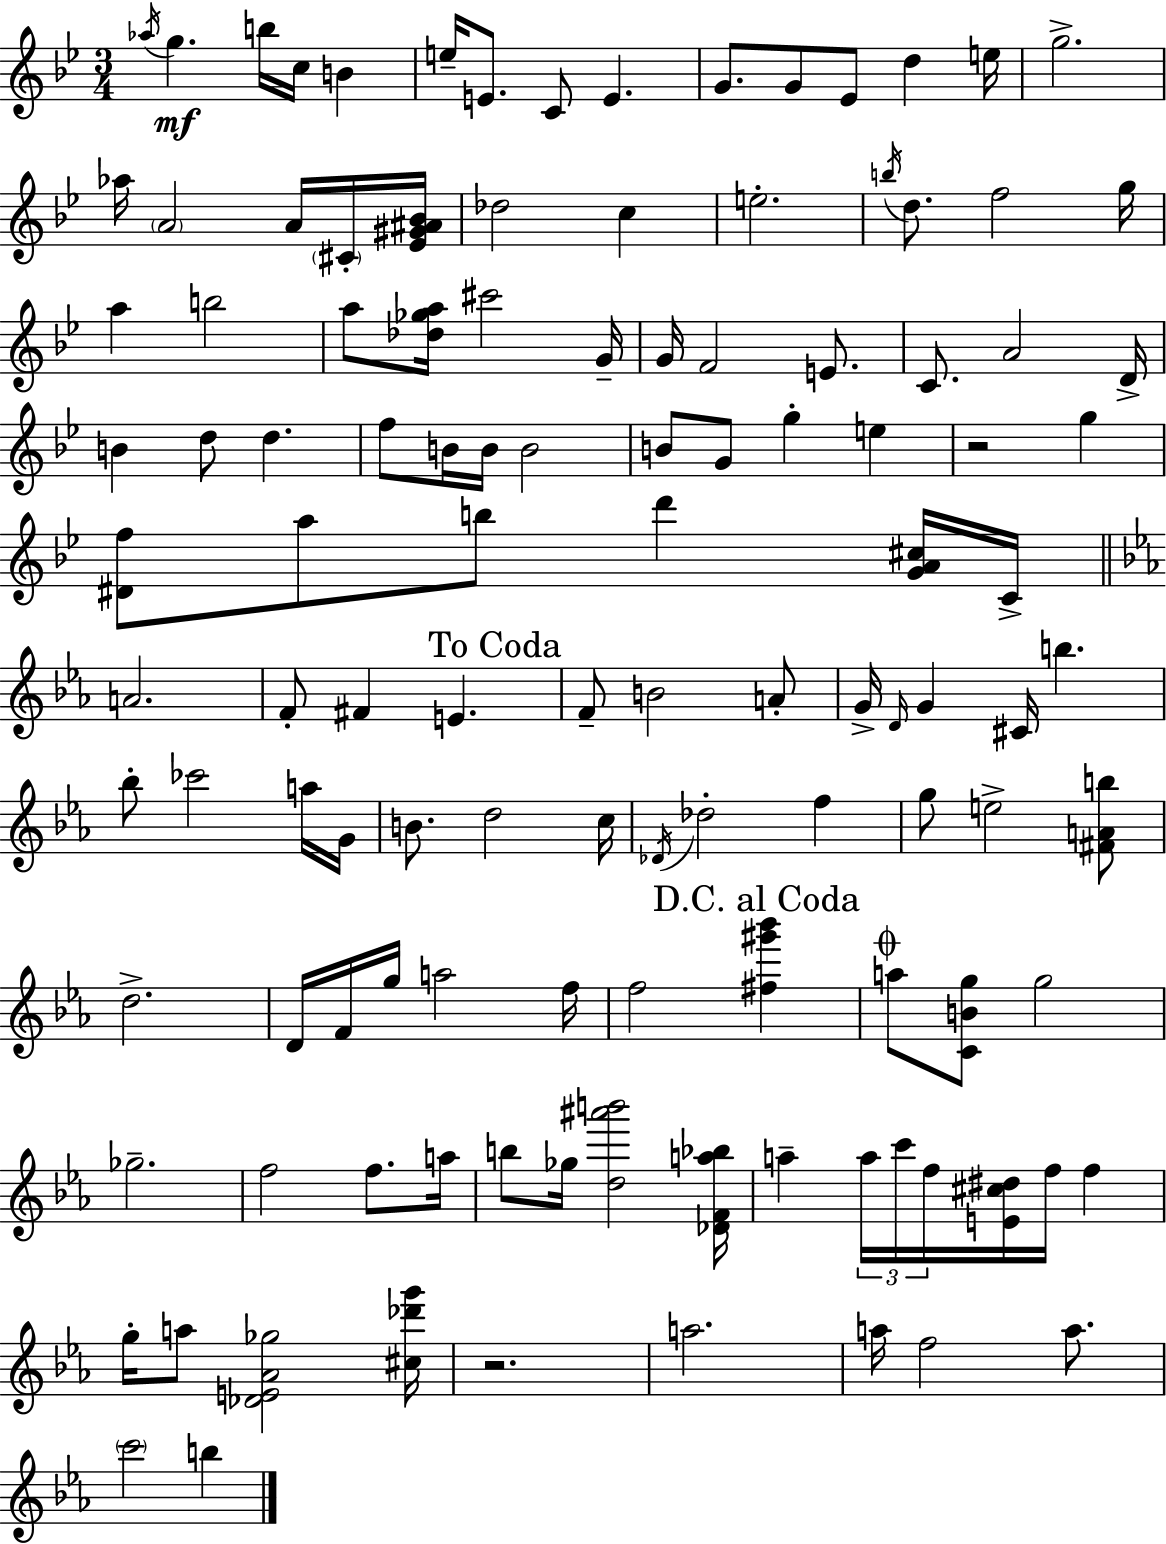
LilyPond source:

{
  \clef treble
  \numericTimeSignature
  \time 3/4
  \key g \minor
  \acciaccatura { aes''16 }\mf g''4. b''16 c''16 b'4 | e''16-- e'8. c'8 e'4. | g'8. g'8 ees'8 d''4 e''16 | g''2.-> | \break aes''16 \parenthesize a'2 a'16 \parenthesize cis'16-. <ees' gis' ais' bes'>16 | des''2 c''4 | e''2.-. | \acciaccatura { b''16 } d''8. f''2 g''16 | \break a''4 b''2 | a''8 <des'' ges'' a''>16 cis'''2 g'16-- | g'16 f'2 e'8. | c'8. a'2 d'16-> | \break b'4 d''8 d''4. | f''8 b'16 b'16 b'2 | b'8 g'8 g''4-. e''4 | r2 g''4 | \break <dis' f''>8 a''8 b''8 d'''4 <g' a' cis''>16 c'16-> | \bar "||" \break \key c \minor a'2. | f'8-. fis'4 e'4. | \once \override Score.RehearsalMark.break-visibility = #begin-of-line-invisible \once \override Score.RehearsalMark.self-alignment-X = #RIGHT \mark "To Coda" f'8-- b'2 a'8-. | g'16-> \grace { d'16 } g'4 cis'16 b''4. | \break bes''8-. ces'''2 a''16 g'16 | b'8. d''2 c''16 | \acciaccatura { des'16 } des''2-. f''4 | g''8 e''2-> <fis' a' b''>8 | \break d''2.-> | d'16 f'16 g''16 a''2 f''16 | f''2 <fis'' gis''' bes'''>4 | \once \override Score.RehearsalMark.break-visibility = #begin-of-line-invisible \once \override Score.RehearsalMark.self-alignment-X = #RIGHT \mark "D.C. al Coda" <>^\markup { \musicglyph "scripts.coda" } a''8 <c' b' g''>8 g''2 | \break ges''2.-- | f''2 f''8. a''16 | b''8 ges''16 <d'' ais''' b'''>2 <des' f' a'' bes''>16 | a''4-- \tuplet 3/2 { a''16 c'''16 f''16 } <e' cis'' dis''>16 f''16 f''4 | \break g''16-. a''8 <des' e' aes' ges''>2 <cis'' des''' g'''>16 | r2. | a''2. | a''16 f''2 a''8. | \break \parenthesize c'''2 b''4 | \bar "|."
}